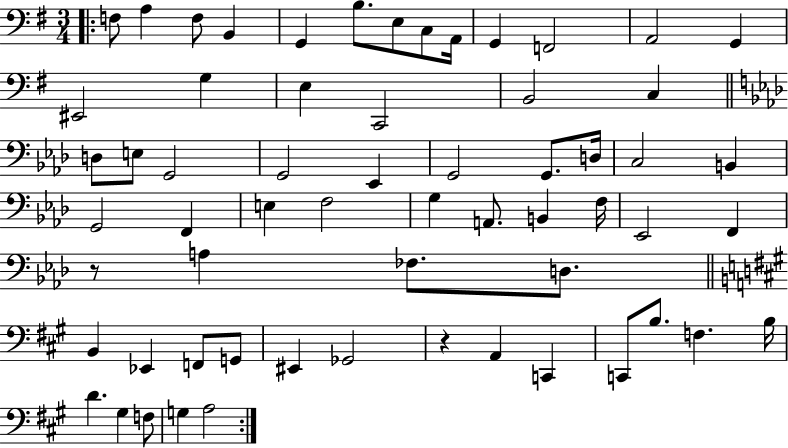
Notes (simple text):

F3/e A3/q F3/e B2/q G2/q B3/e. E3/e C3/e A2/s G2/q F2/h A2/h G2/q E#2/h G3/q E3/q C2/h B2/h C3/q D3/e E3/e G2/h G2/h Eb2/q G2/h G2/e. D3/s C3/h B2/q G2/h F2/q E3/q F3/h G3/q A2/e. B2/q F3/s Eb2/h F2/q R/e A3/q Fb3/e. D3/e. B2/q Eb2/q F2/e G2/e E#2/q Gb2/h R/q A2/q C2/q C2/e B3/e. F3/q. B3/s D4/q. G#3/q F3/e G3/q A3/h